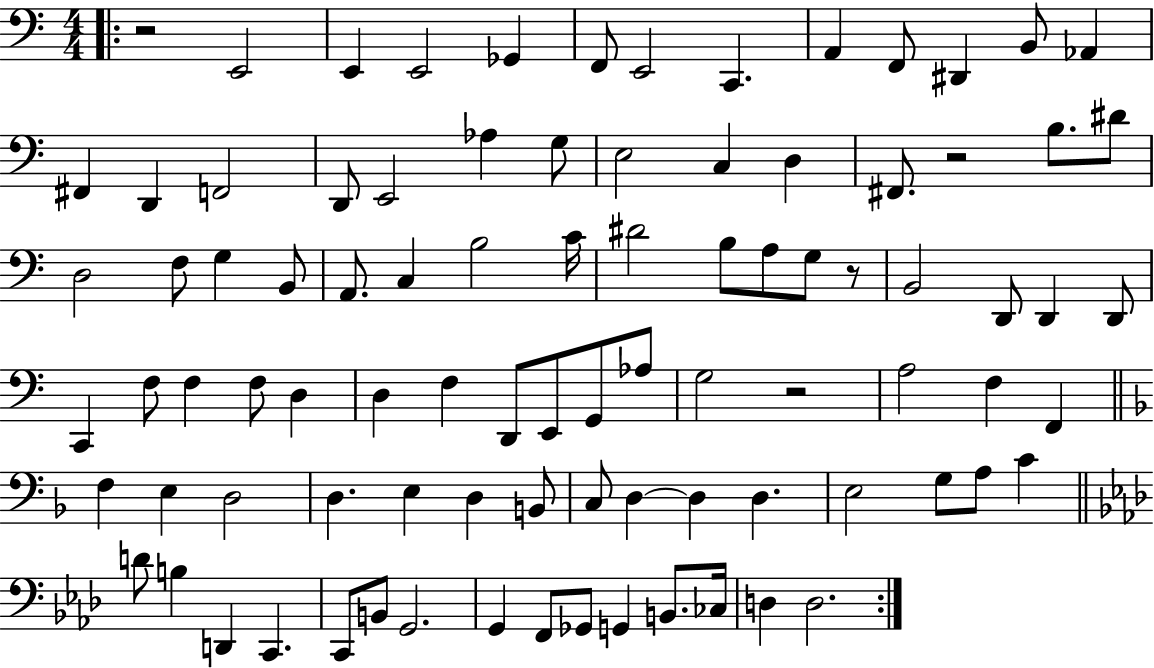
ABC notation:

X:1
T:
M:4/4
L:1/8
K:C clef=bass
|: z4 E,,4 | E,,2 E,,4 _G,,2 | F,, E,,4 C,,3 | A,,2 F,, ^D,,2 B,, _A,,2 |
^F,,2 D,,2 =F,,4 | D,, E,,4 _A,2 G, | E,4 C,2 D,2 | ^F,,3/2 z4 B,3/2 ^D |
D,4 F, G,2 B,, | A,,3/2 C,2 B,4 C/2 | ^D4 B, A, G, z | B,,4 D,, D,,2 D,, |
C,,2 F, F,2 F, D,2 | D,2 F,2 D,, E,, G,, _A, | G,4 z4 | A,4 F,2 F,,2 ||
K:F clef=bass
F,2 E,2 D,4 | D,3 E,2 D,2 =B,, | C, D,2- D,2 D,3 | E,4 G, A, C2 ||
K:Ab clef=bass
=D =B,2 =D,,2 C,,3 | C,, =B,, G,,6 | G,,2 F,, _G,, =G,,2 =B,,3/2 _C,/2 | =D,2 =D,6 :|